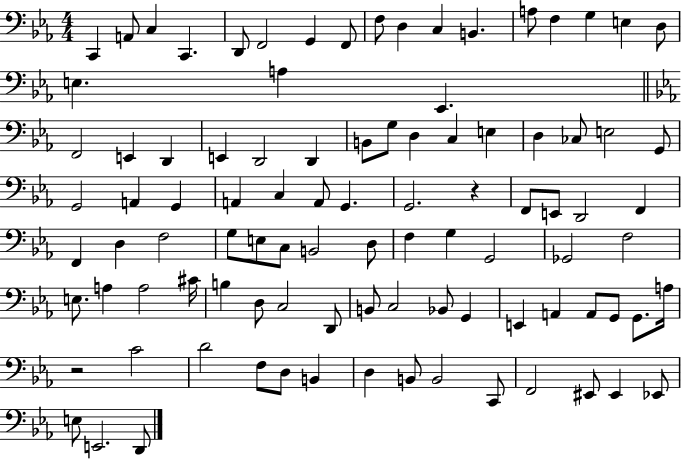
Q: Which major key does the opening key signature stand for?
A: Eb major